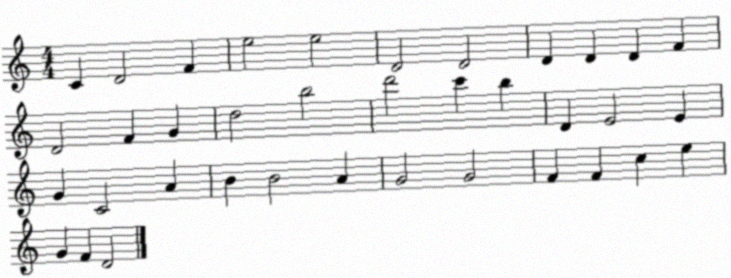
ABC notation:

X:1
T:
M:4/4
L:1/8
K:C
C2 D4 F2 | e4 e4 | D4 D4 | D2 D2 D2 F2 |
D4 F2 G2 | d4 b4 | d'4 c'2 b2 | D2 E4 E2 |
G2 C4 A2 | B2 B4 A2 | G4 G4 | F2 F2 c2 e2 |
G2 F2 D4 |]